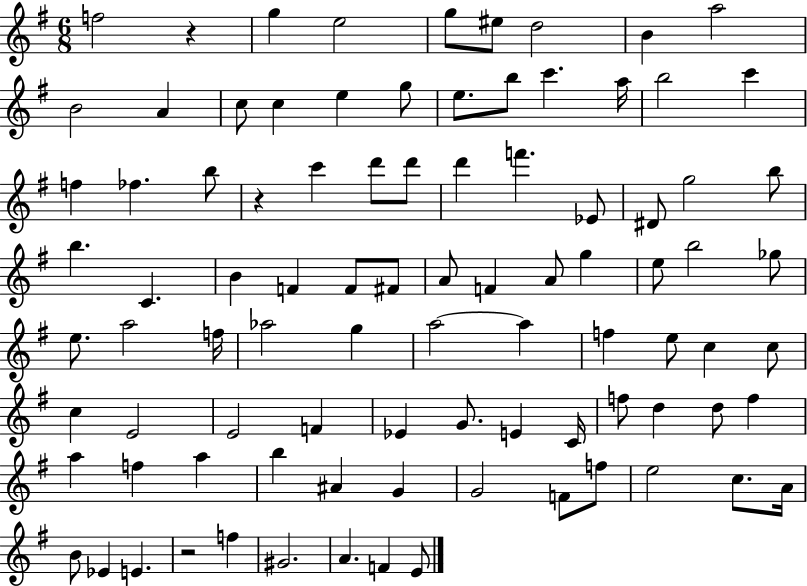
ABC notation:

X:1
T:
M:6/8
L:1/8
K:G
=f4 z2 | g2 e4 | g ^e d4 | B2 a4 |
B4 A2 | c c2 e2 g | e3/2 b c'3 a/2 | b4 c'2 |
=f2 _f3 b | z2 c'2 d' d' | d'2 =f'3 _E | ^D g4 b |
b3 C3 | B2 =F2 =F ^F | A =F2 A g2 | e b4 _g |
e3/2 a4 =f/2 | _a4 g2 | a4- a2 | =f2 e c2 c |
c2 E4 | E4 =F2 | _E2 G3/2 =E2 C/2 | =f d2 d =f2 |
a2 =f2 a2 | b2 ^A2 G2 | G4 =F =f | e4 c3/2 A/2 |
B _E2 =E3 | z4 =f2 | ^G6 | A3 =F2 E |]